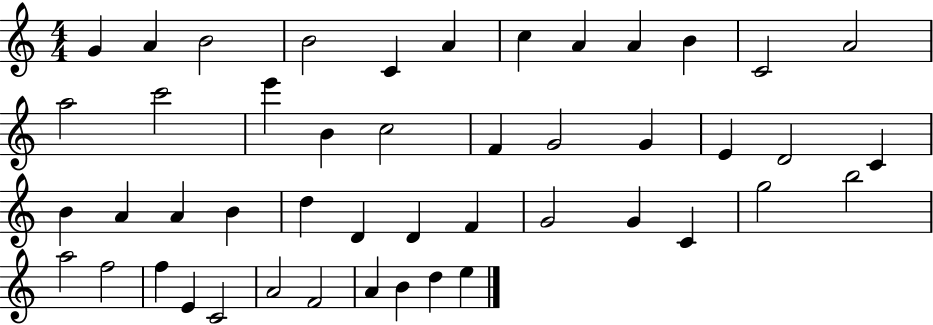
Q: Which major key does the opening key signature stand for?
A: C major